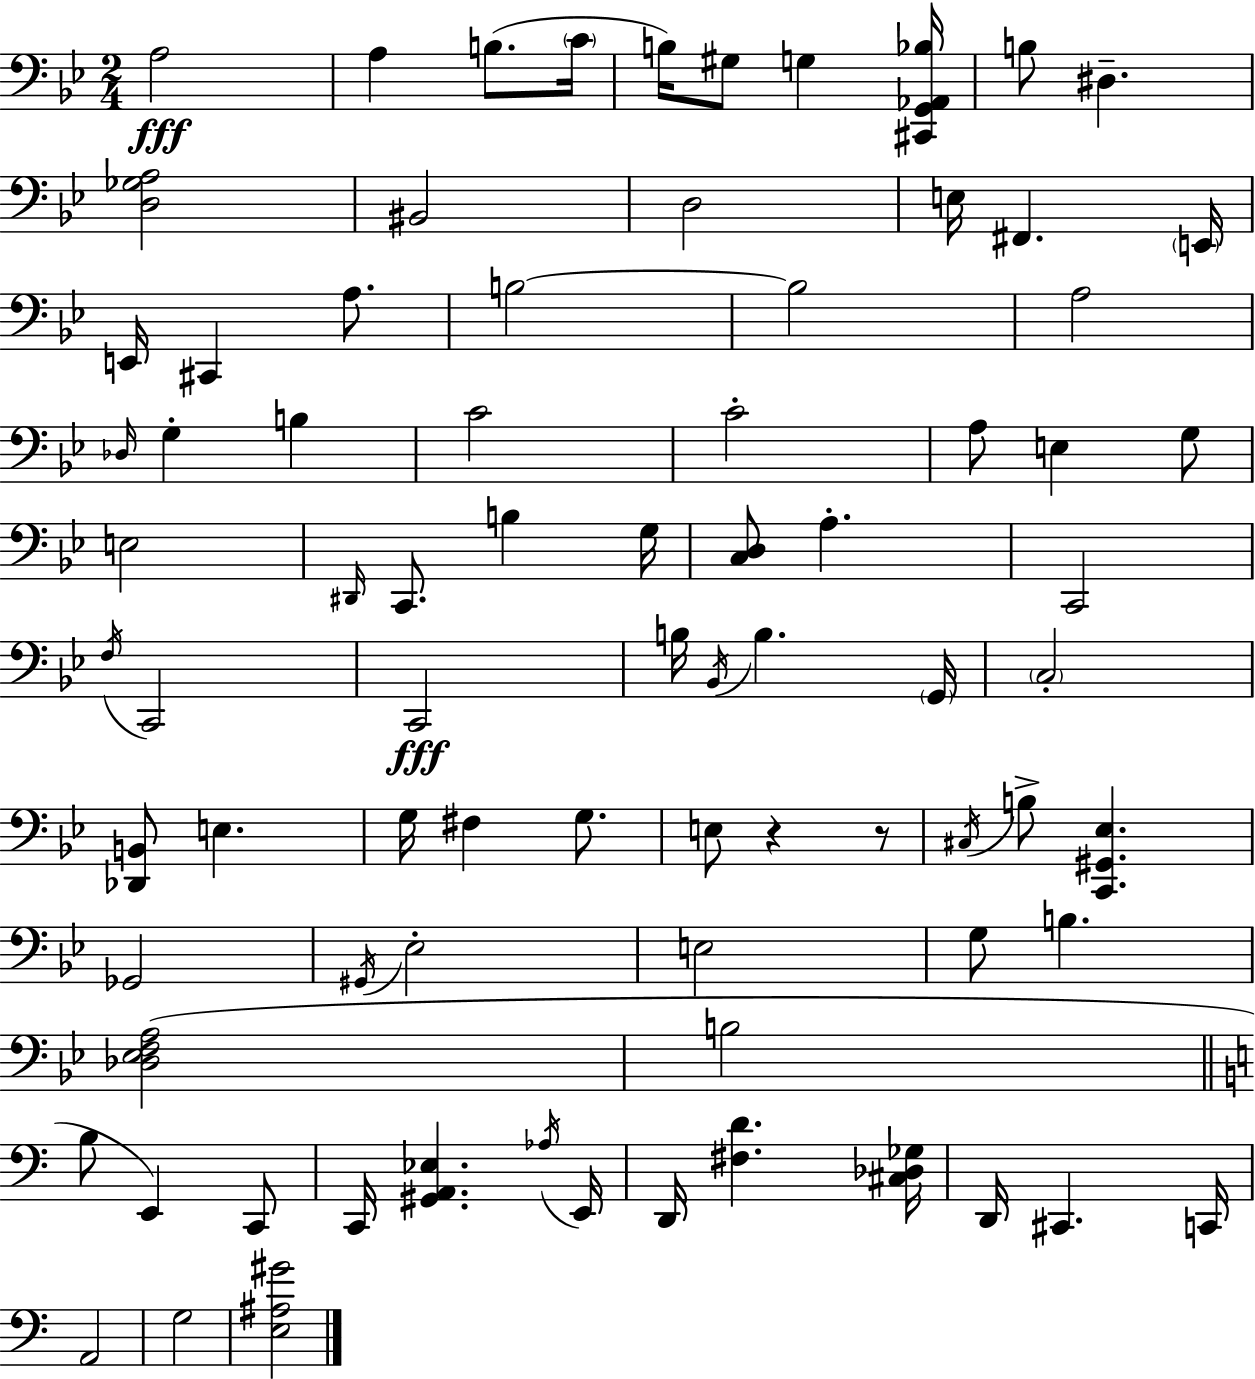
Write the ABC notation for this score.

X:1
T:
M:2/4
L:1/8
K:Gm clef=bass
!fff!A,4 | A,2 (=B,3/2 C/2 | =B,/2) ^G, =G,2 [^C,,=G,,_A,,_B,]/2 | =B, !tenuto!^D,3 |
[D,_G,A,]4 | ^B,,4 | D,4 | =E,/2 ^F,,3 =E,,/2 |
=E,,/2 ^C,,2 A,3/2 | =B,4- | =B,4 | A,4 |
{_D,/2} .G,2 =B,2 | C4 | .C4 | A, =E,2 G, |
=E,4 | {^D,,/2} C,,3/2 =B,2 G,/2 | [C,D,] .A,3 | C,,4 |
{/F,/2} C,,4 | !fff!C,,4 | =B,/2 {/_B,,/2} =B,3 G,,/2 | .C,4 |
[_D,,=B,,] =E,3 | G,/2 ^F,2 G,3/2 | =E, z2 z | {/^C,/2} !accent!=B, [=C,,^G,,E,]3 |
_G,,4 | {/^G,,/2} .E,4 | =E,4 | G, =B,3 |
([_D,E,F,A,]4 | =B,4 ||
K:C clef=bass
B, E,,2) C,, | C,,/2 [^G,,A,,_E,]3 {/_A,/2} =E,,/2 | D,,/2 [^F,D]3 [^C,_D,_G,]/2 | D,,/2 ^C,,3 =C,,/2 |
A,,4 | G,4 | [E,^A,^G]4 |]